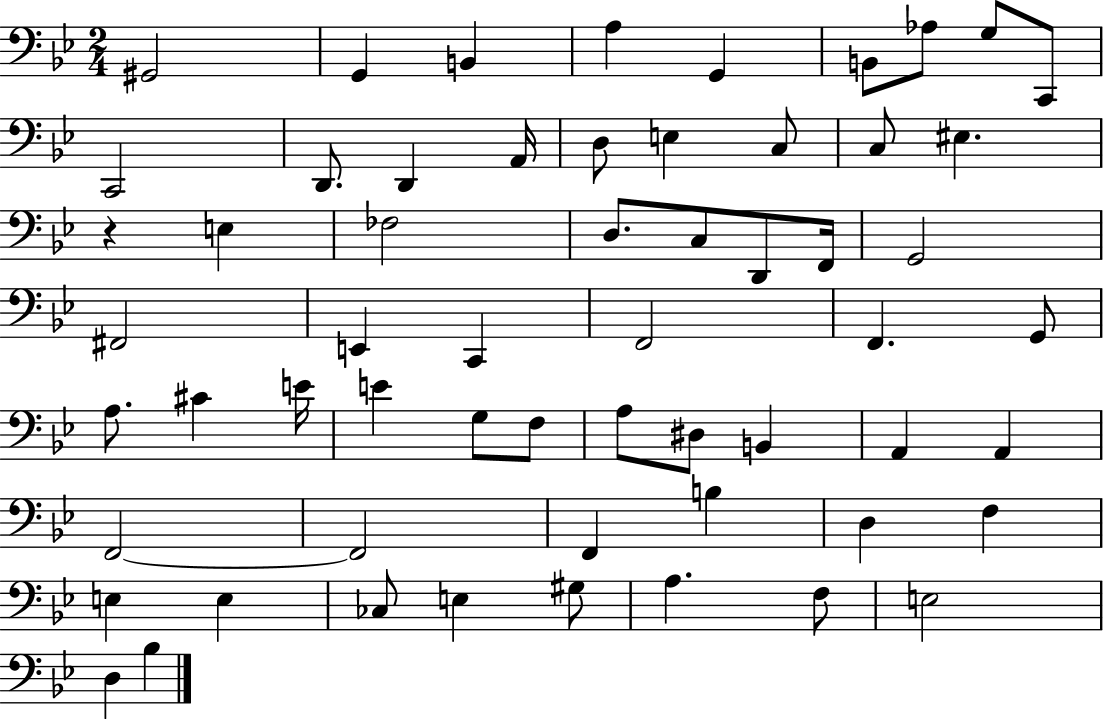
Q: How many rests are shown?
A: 1